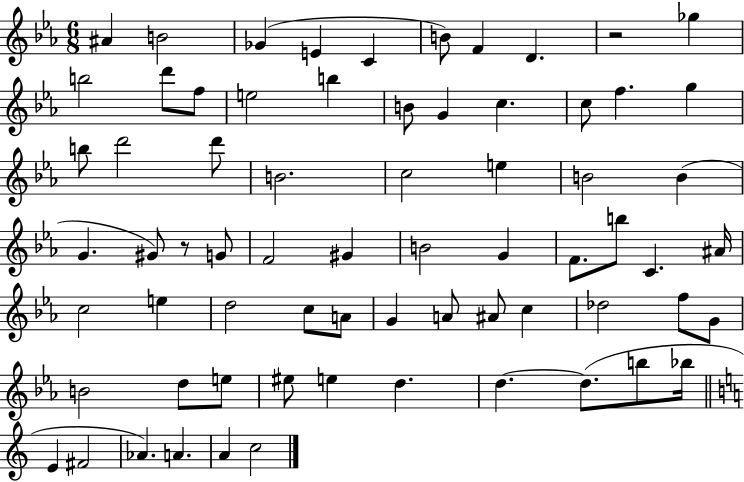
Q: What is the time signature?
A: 6/8